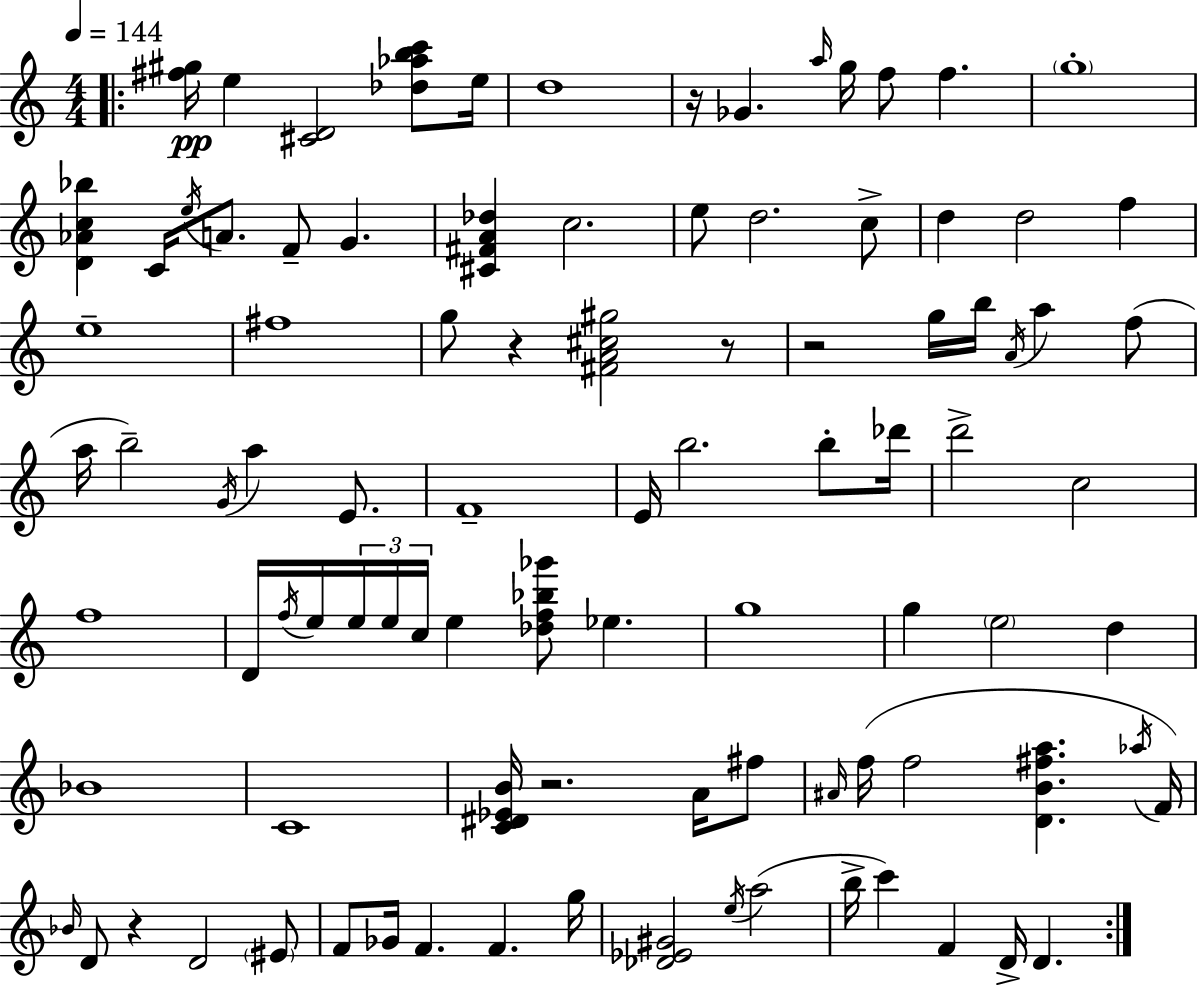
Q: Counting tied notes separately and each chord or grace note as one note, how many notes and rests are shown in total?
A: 95